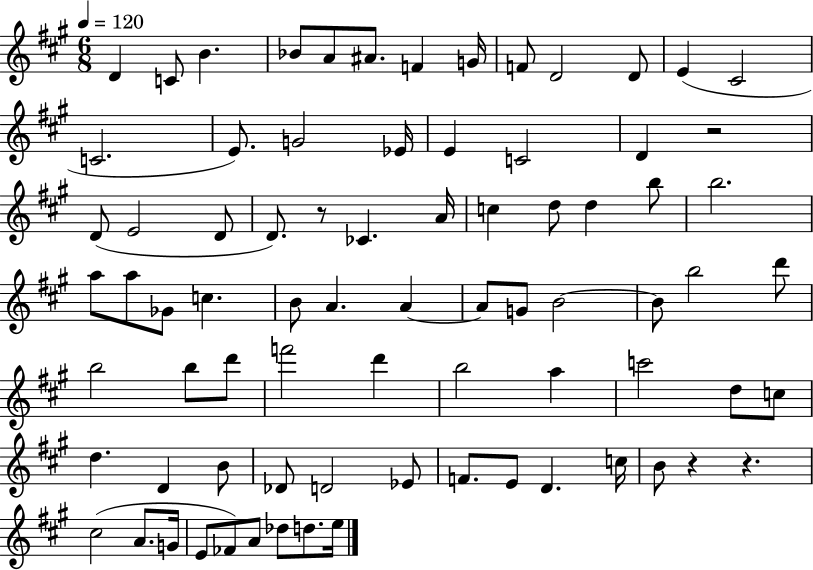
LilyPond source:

{
  \clef treble
  \numericTimeSignature
  \time 6/8
  \key a \major
  \tempo 4 = 120
  d'4 c'8 b'4. | bes'8 a'8 ais'8. f'4 g'16 | f'8 d'2 d'8 | e'4( cis'2 | \break c'2. | e'8.) g'2 ees'16 | e'4 c'2 | d'4 r2 | \break d'8( e'2 d'8 | d'8.) r8 ces'4. a'16 | c''4 d''8 d''4 b''8 | b''2. | \break a''8 a''8 ges'8 c''4. | b'8 a'4. a'4~ | a'8 g'8 b'2~ | b'8 b''2 d'''8 | \break b''2 b''8 d'''8 | f'''2 d'''4 | b''2 a''4 | c'''2 d''8 c''8 | \break d''4. d'4 b'8 | des'8 d'2 ees'8 | f'8. e'8 d'4. c''16 | b'8 r4 r4. | \break cis''2( a'8. g'16 | e'8 fes'8) a'8 des''8 d''8. e''16 | \bar "|."
}